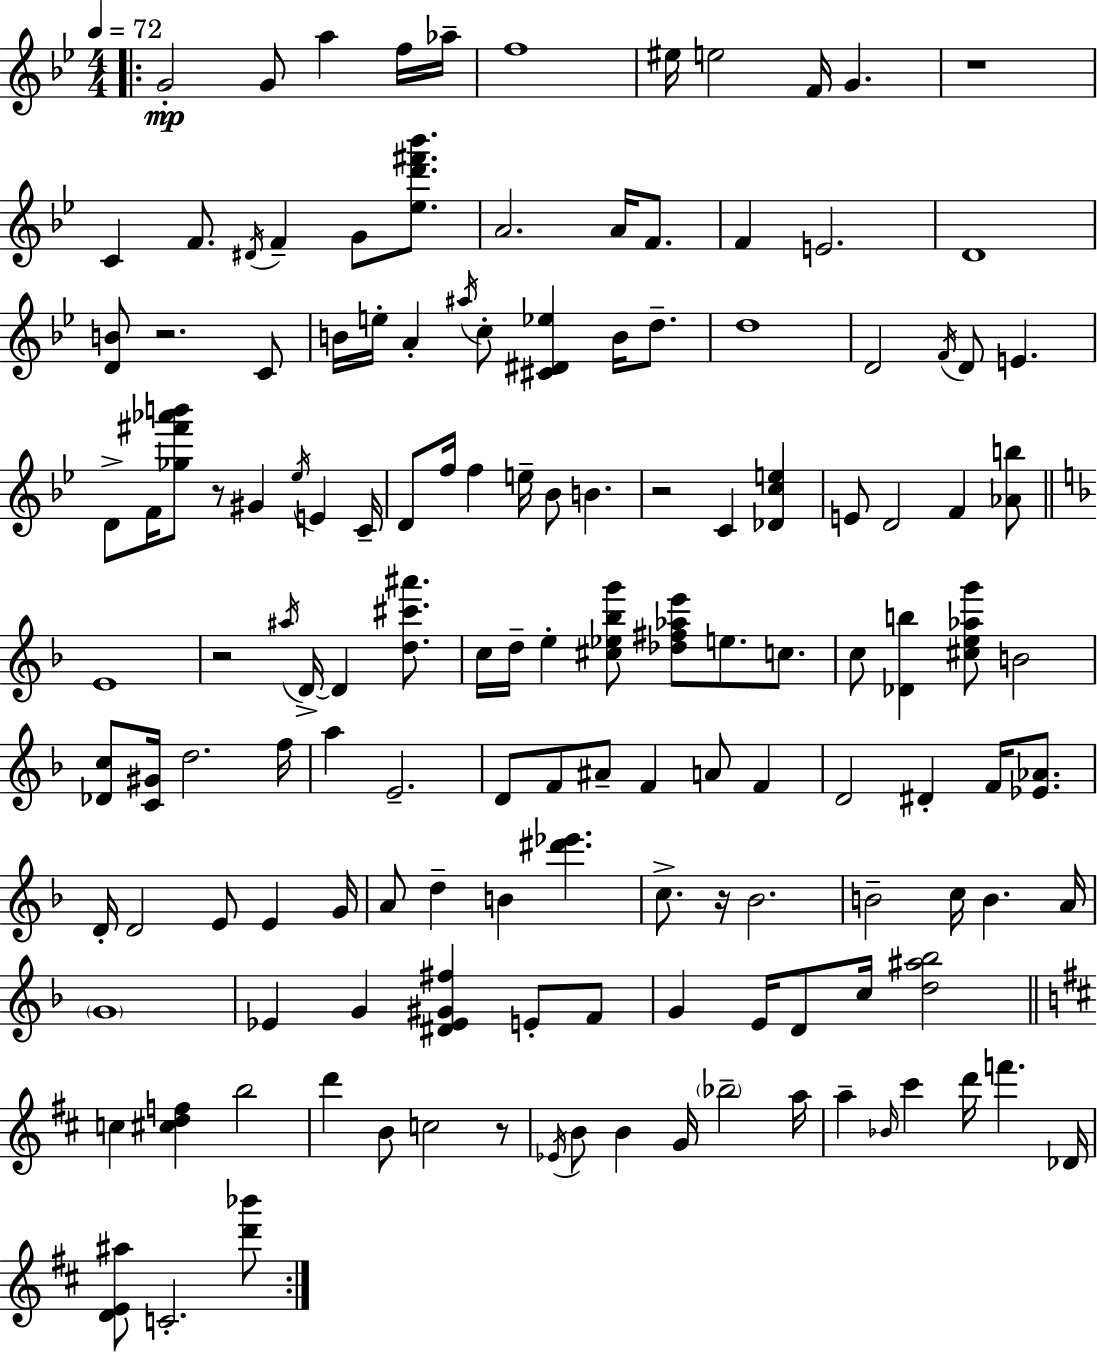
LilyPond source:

{
  \clef treble
  \numericTimeSignature
  \time 4/4
  \key g \minor
  \tempo 4 = 72
  \repeat volta 2 { \bar ".|:" g'2-.\mp g'8 a''4 f''16 aes''16-- | f''1 | eis''16 e''2 f'16 g'4. | r1 | \break c'4 f'8. \acciaccatura { dis'16 } f'4-- g'8 <ees'' d''' fis''' bes'''>8. | a'2. a'16 f'8. | f'4 e'2. | d'1 | \break <d' b'>8 r2. c'8 | b'16 e''16-. a'4-. \acciaccatura { ais''16 } c''8-. <cis' dis' ees''>4 b'16 d''8.-- | d''1 | d'2 \acciaccatura { f'16 } d'8 e'4. | \break d'8-> f'16 <ges'' fis''' aes''' b'''>8 r8 gis'4 \acciaccatura { ees''16 } e'4 c'16-- | d'8 f''16 f''4 e''16-- bes'8 b'4. | r2 c'4 <des' c'' e''>4 | e'8 d'2 f'4 <aes' b''>8 | \break \bar "||" \break \key d \minor e'1 | r2 \acciaccatura { ais''16 } d'16->~ d'4 <d'' cis''' ais'''>8. | c''16 d''16-- e''4-. <cis'' ees'' bes'' g'''>8 <des'' fis'' aes'' e'''>8 e''8. c''8. | c''8 <des' b''>4 <cis'' e'' aes'' g'''>8 b'2 | \break <des' c''>8 <c' gis'>16 d''2. f''16 | a''4 e'2.-- | d'8 f'8 ais'8-- f'4 a'8 f'4 | d'2 dis'4-. f'16 <ees' aes'>8. | \break d'16-. d'2 e'8 e'4 g'16 | a'8 d''4-- b'4 <dis''' ees'''>4. | c''8.-> r16 bes'2. | b'2-- c''16 b'4. a'16 | \break \parenthesize g'1 | ees'4 g'4 <dis' ees' gis' fis''>4 e'8-. f'8 | g'4 e'16 d'8 c''16 <d'' ais'' bes''>2 | \bar "||" \break \key b \minor c''4 <cis'' d'' f''>4 b''2 | d'''4 b'8 c''2 r8 | \acciaccatura { ees'16 } b'8 b'4 g'16 \parenthesize bes''2-- a''16 | a''4-- \grace { bes'16 } cis'''4 d'''16 f'''4. des'16 | \break <d' e' ais''>8 c'2.-. <d''' bes'''>8 | }
}